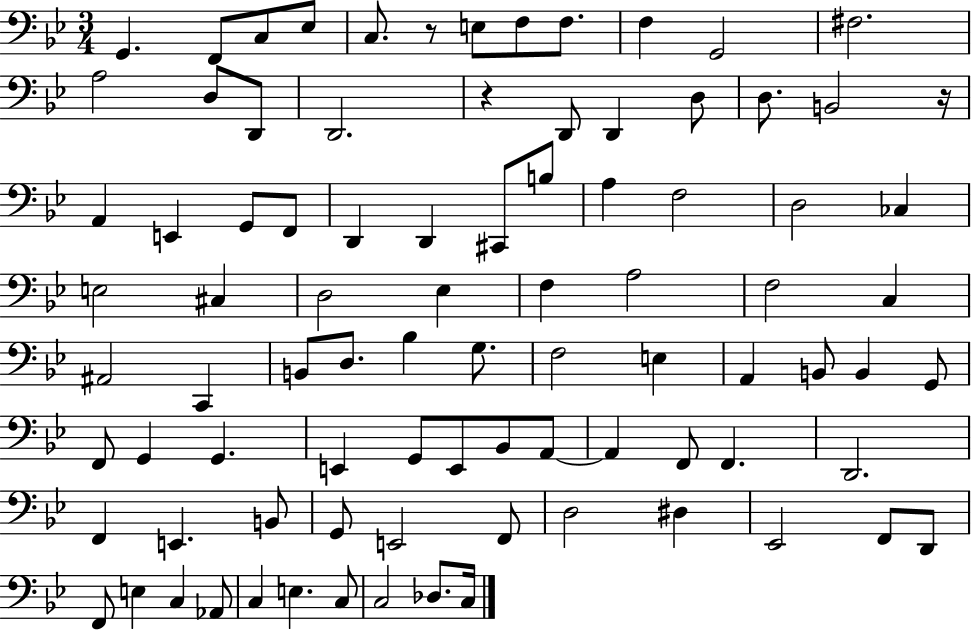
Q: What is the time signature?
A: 3/4